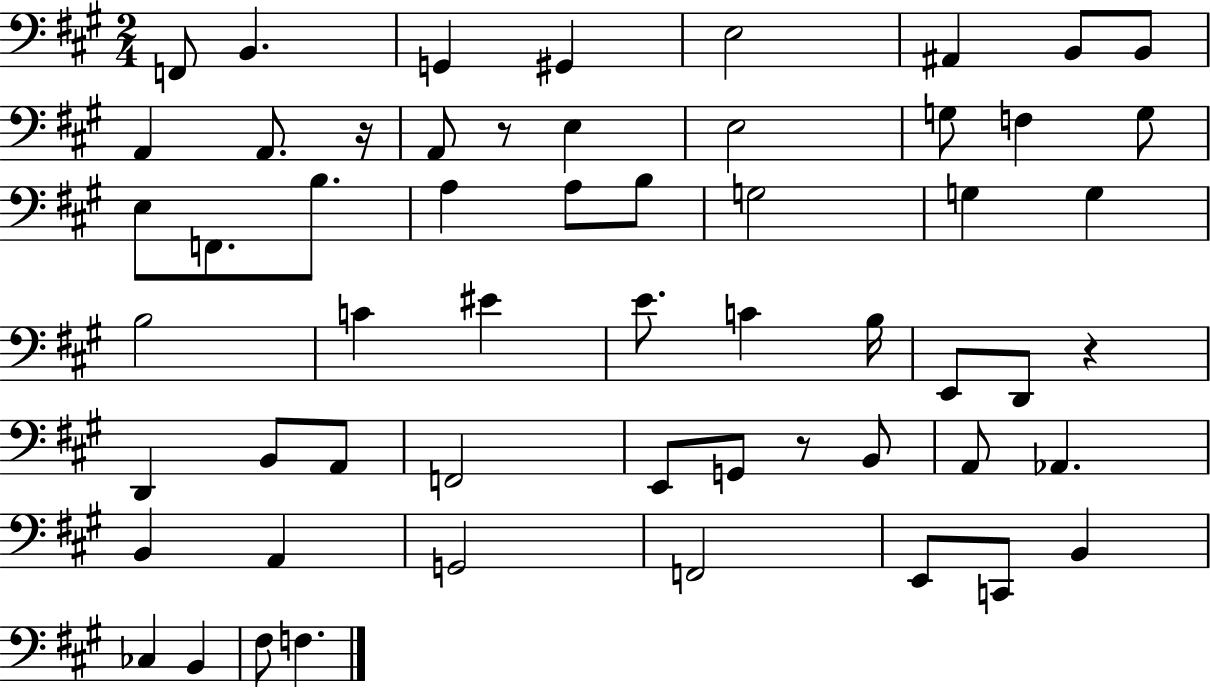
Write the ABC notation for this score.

X:1
T:
M:2/4
L:1/8
K:A clef=bass
=F,, B,,3 | =G,,2 ^G,,2 | E,4 | ^A,,2 B,, B,, |
A,,2 A,,3/2 z/2 | A,, z E,2 | E,4 | =G, =F,2 =G, |
E, =F,,3/2 B,3/2 | A,2 A, B, | =G,4 | =G,2 =G,2 |
B,4 | =C2 ^E2 | E3/2 =C2 B,/2 | E,, D,, z2 |
D,,2 B,, A,, | =F,,4 | E,, =G,, z B,, | A,, _A,,3 |
B,,2 A,,2 | =G,,4 | =F,,4 | E,, =C,, B,,2 |
_C,2 B,,2 | F, =F,3 |]